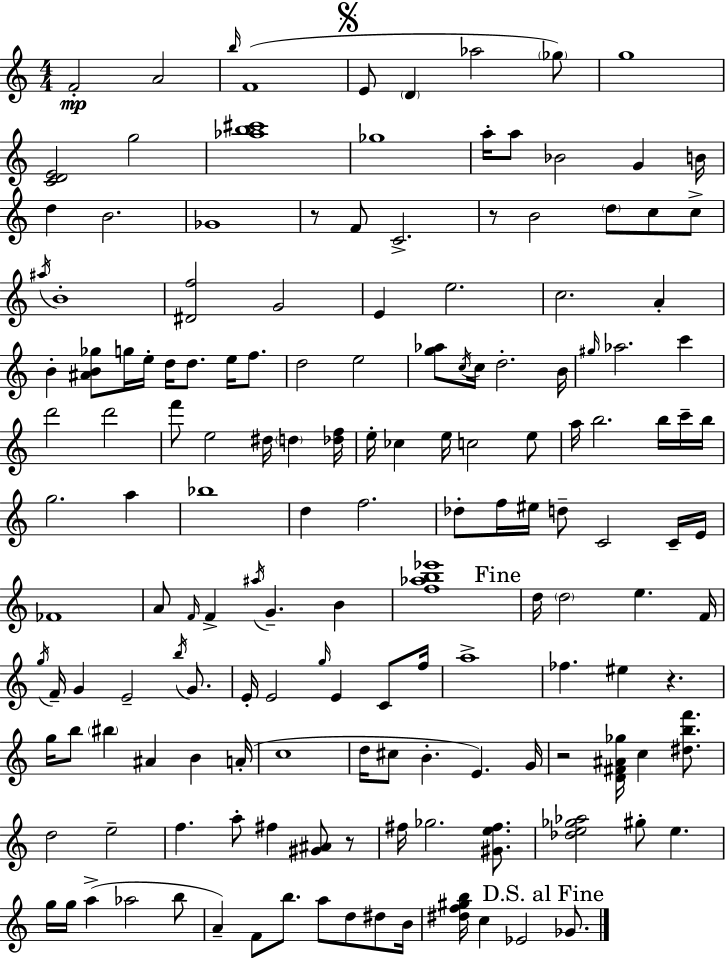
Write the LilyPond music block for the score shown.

{
  \clef treble
  \numericTimeSignature
  \time 4/4
  \key a \minor
  f'2-.\mp a'2 | \grace { b''16 }( f'1 | \mark \markup { \musicglyph "scripts.segno" } e'8 \parenthesize d'4 aes''2 \parenthesize ges''8) | g''1 | \break <c' d' e'>2 g''2 | <aes'' b'' cis'''>1 | ges''1 | a''16-. a''8 bes'2 g'4 b'16 | \break d''4 b'2. | ges'1 | r8 f'8 c'2.-> | r8 b'2 \parenthesize d''8 c''8 c''8-> | \break \acciaccatura { ais''16 } b'1-. | <dis' f''>2 g'2 | e'4 e''2. | c''2. a'4-. | \break b'4-. <ais' b' ges''>8 g''16 e''16-. d''16 d''8. e''16 f''8. | d''2 e''2 | <g'' aes''>8 \acciaccatura { c''16 } c''16 d''2.-. b'16 | \grace { gis''16 } aes''2. c'''4 | \break d'''2 d'''2 | f'''8 e''2 dis''16 \parenthesize d''4 <des'' f''>16 | e''16-. ces''4 e''16 c''2 e''8 | a''16 b''2. b''16 c'''16-- b''16 | \break g''2. a''4 | bes''1 | d''4 f''2. | des''8-. f''16 eis''16 d''8-- c'2 c'16-- e'16 | \break fes'1 | a'8 \grace { f'16 } f'4-> \acciaccatura { ais''16 } g'4.-- b'4 | <f'' aes'' b'' ees'''>1 | \once \override Score.RehearsalMark.break-visibility = #begin-of-line-invisible \once \override Score.RehearsalMark.self-alignment-X = #RIGHT \mark "Fine" d''16 \parenthesize d''2 e''4. f'16 | \break \acciaccatura { g''16 } f'16-- g'4 e'2-- \acciaccatura { b''16 } g'8. | e'16-. e'2 \grace { g''16 } e'4 c'8 f''16 | a''1-> | fes''4. eis''4 r4. | \break g''16 b''8 \parenthesize bis''4 ais'4 b'4 a'16-.( | c''1 | d''16 cis''8 b'4.-. e'4.) g'16 | r2 <d' fis' ais' ges''>16 c''4 <dis'' b'' f'''>8. | \break d''2 e''2-- | f''4. a''8-. fis''4 <gis' ais'>8 r8 | fis''16 ges''2. <gis' e'' fis''>8. | <des'' e'' ges'' aes''>2 gis''8-. e''4. | \break g''16 g''16 a''4->( aes''2 b''8 | a'4--) f'8 b''8. a''8 d''8 dis''8 b'16 | <dis'' f'' gis'' b''>16 c''4 ees'2 ges'8. | \once \override Score.RehearsalMark.break-visibility = #begin-of-line-invisible \once \override Score.RehearsalMark.self-alignment-X = #RIGHT \mark "D.S. al Fine" \bar "|."
}